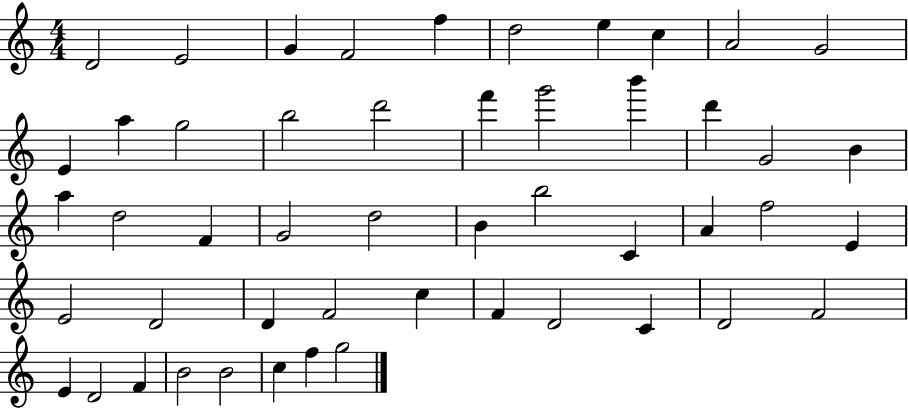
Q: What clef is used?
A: treble